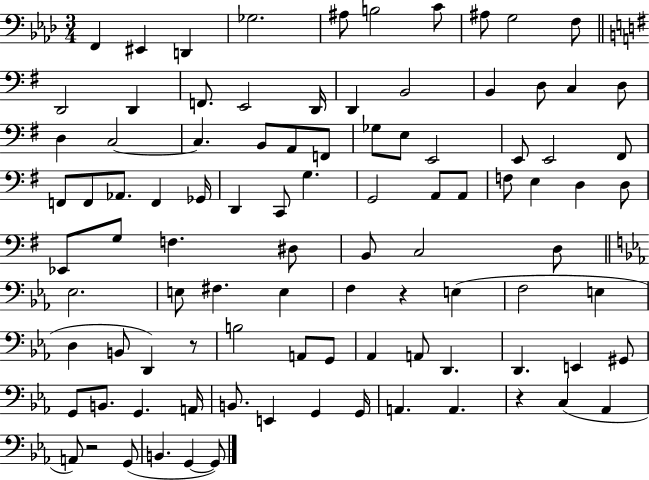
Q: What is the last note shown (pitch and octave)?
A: G2